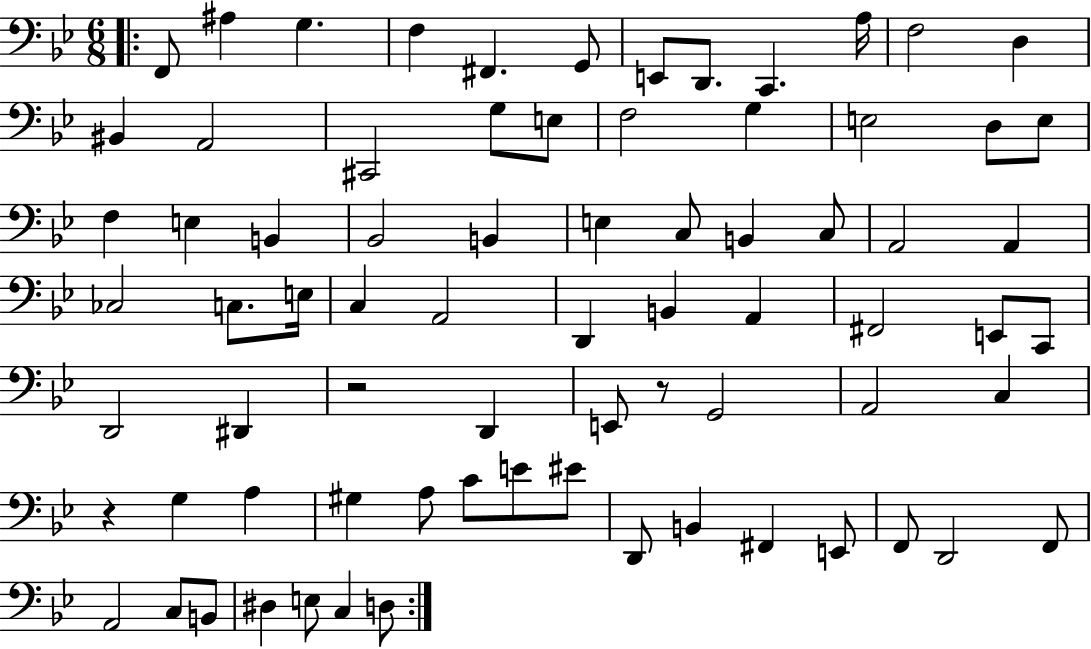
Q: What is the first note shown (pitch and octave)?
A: F2